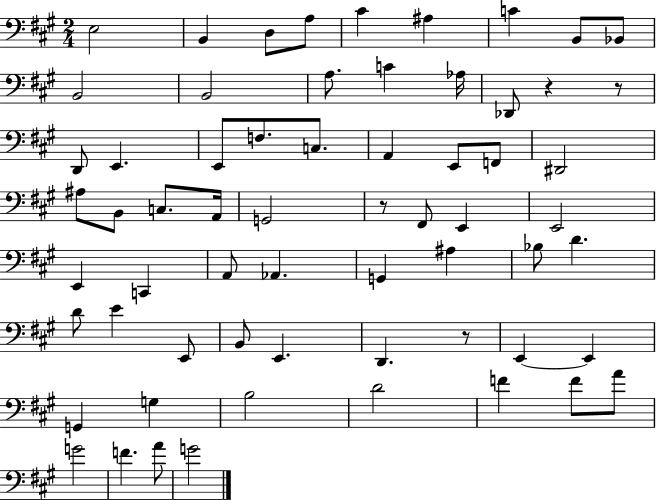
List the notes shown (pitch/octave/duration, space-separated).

E3/h B2/q D3/e A3/e C#4/q A#3/q C4/q B2/e Bb2/e B2/h B2/h A3/e. C4/q Ab3/s Db2/e R/q R/e D2/e E2/q. E2/e F3/e. C3/e. A2/q E2/e F2/e D#2/h A#3/e B2/e C3/e. A2/s G2/h R/e F#2/e E2/q E2/h E2/q C2/q A2/e Ab2/q. G2/q A#3/q Bb3/e D4/q. D4/e E4/q E2/e B2/e E2/q. D2/q. R/e E2/q E2/q G2/q G3/q B3/h D4/h F4/q F4/e A4/e G4/h F4/q. A4/e G4/h